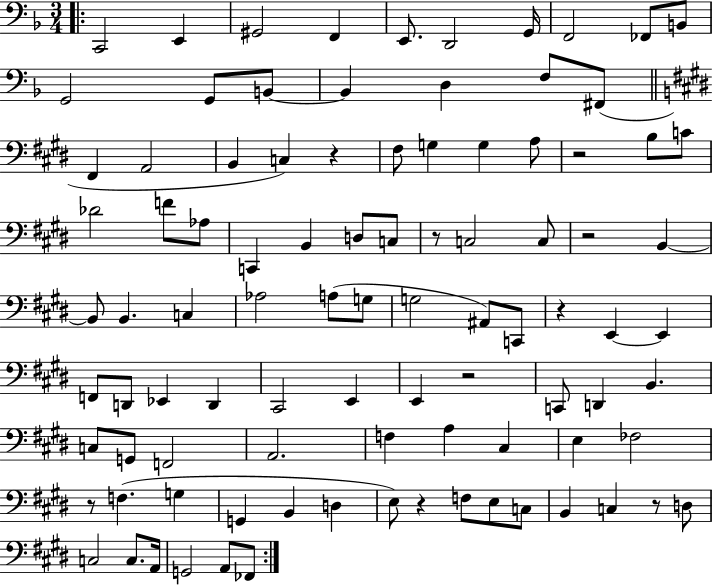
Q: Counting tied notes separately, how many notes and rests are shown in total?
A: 94